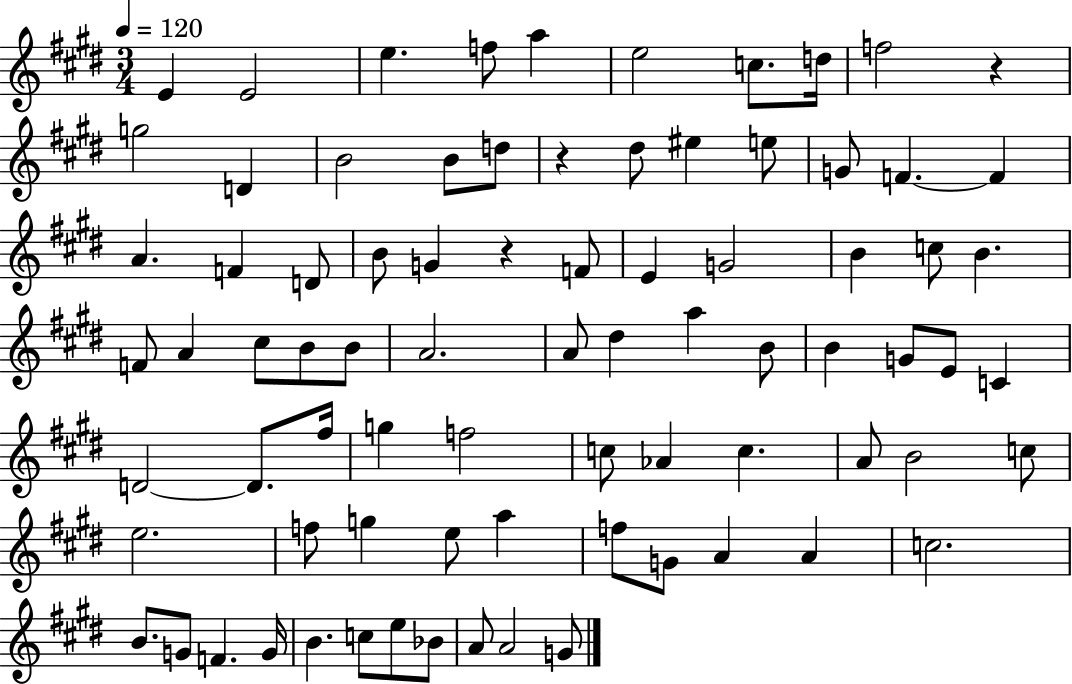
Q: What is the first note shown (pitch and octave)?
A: E4